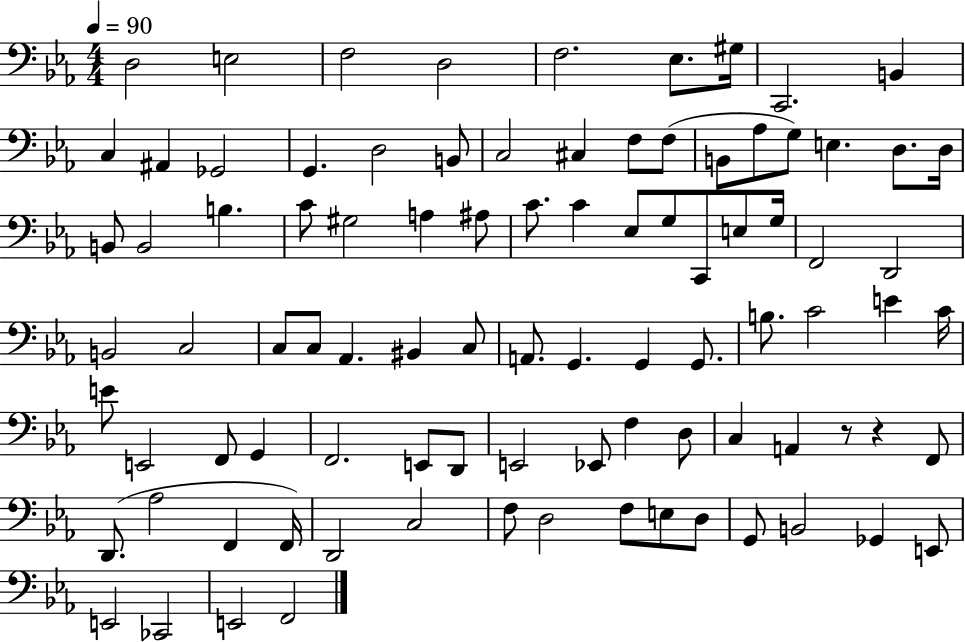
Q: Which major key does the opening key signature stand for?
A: Eb major